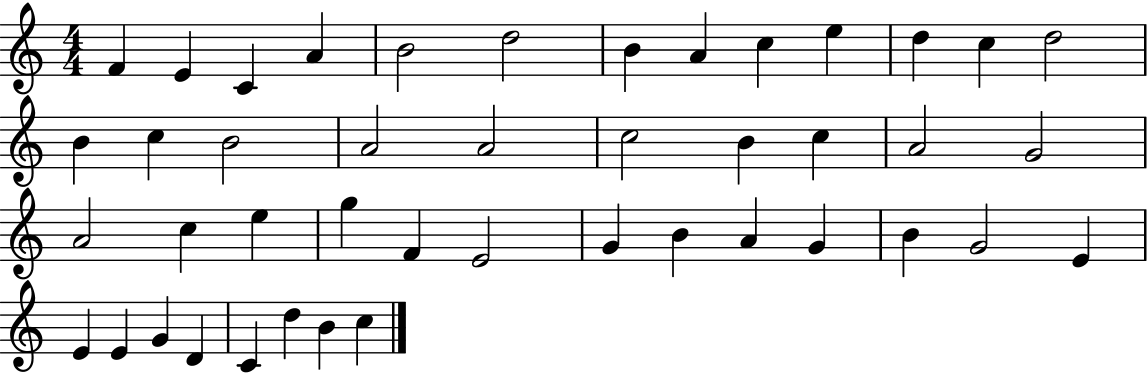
F4/q E4/q C4/q A4/q B4/h D5/h B4/q A4/q C5/q E5/q D5/q C5/q D5/h B4/q C5/q B4/h A4/h A4/h C5/h B4/q C5/q A4/h G4/h A4/h C5/q E5/q G5/q F4/q E4/h G4/q B4/q A4/q G4/q B4/q G4/h E4/q E4/q E4/q G4/q D4/q C4/q D5/q B4/q C5/q